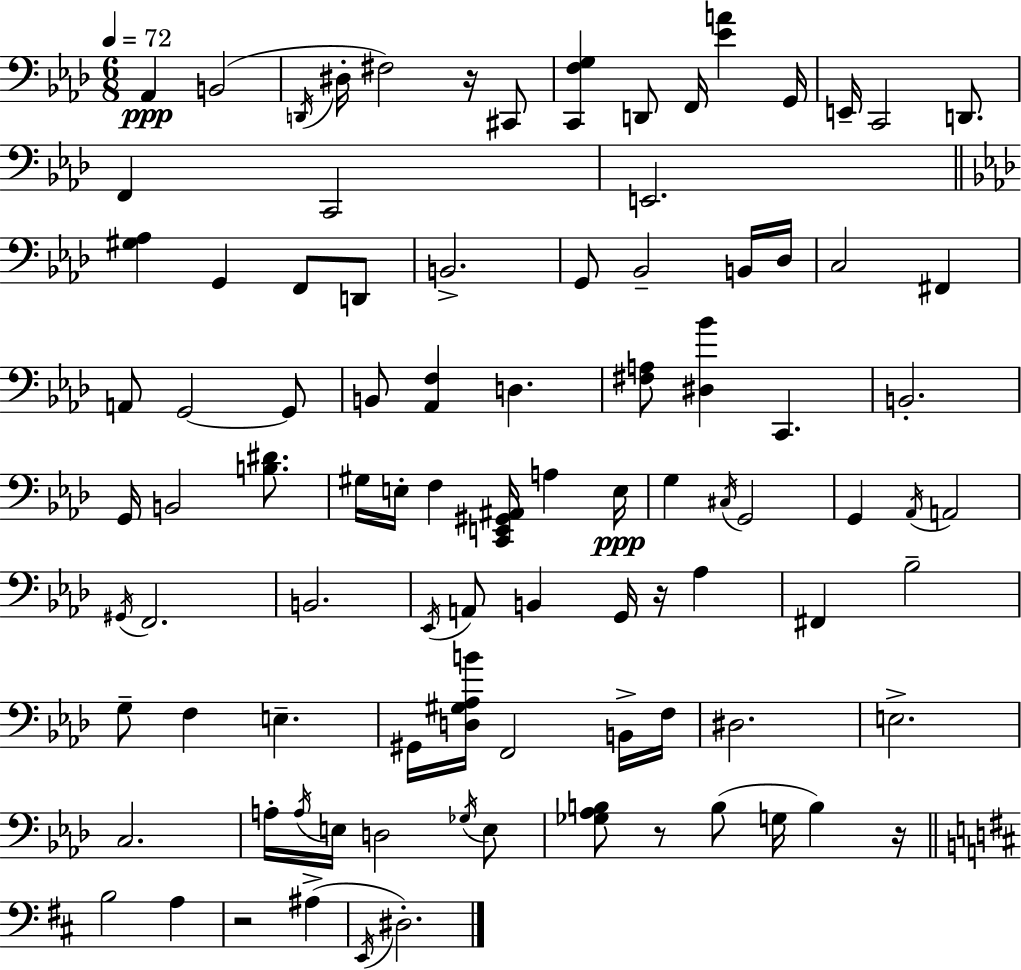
{
  \clef bass
  \numericTimeSignature
  \time 6/8
  \key f \minor
  \tempo 4 = 72
  aes,4\ppp b,2( | \acciaccatura { d,16 } dis16-. fis2) r16 cis,8 | <c, f g>4 d,8 f,16 <ees' a'>4 g,16 | e,16-- c,2 d,8. | \break f,4 c,2 | e,2. | \bar "||" \break \key aes \major <gis aes>4 g,4 f,8 d,8 | b,2.-> | g,8 bes,2-- b,16 des16 | c2 fis,4 | \break a,8 g,2~ g,8 | b,8 <aes, f>4 d4. | <fis a>8 <dis bes'>4 c,4. | b,2.-. | \break g,16 b,2 <b dis'>8. | gis16 e16-. f4 <c, e, gis, ais,>16 a4 e16\ppp | g4 \acciaccatura { cis16 } g,2 | g,4 \acciaccatura { aes,16 } a,2 | \break \acciaccatura { gis,16 } f,2. | b,2. | \acciaccatura { ees,16 } a,8 b,4 g,16 r16 aes4 | fis,4 bes2-- | \break g8-- f4 e4.-- | gis,16 <d gis aes b'>16 f,2 b,16-> f16 | dis2. | e2.-> | \break c2. | a16-. \acciaccatura { a16 } e16 d2 \acciaccatura { ges16 } e8 | <ges aes b>8 r8 b8( g16 b4) r16 | \bar "||" \break \key d \major b2 a4 | r2 ais4->( | \acciaccatura { e,16 } dis2.-.) | \bar "|."
}